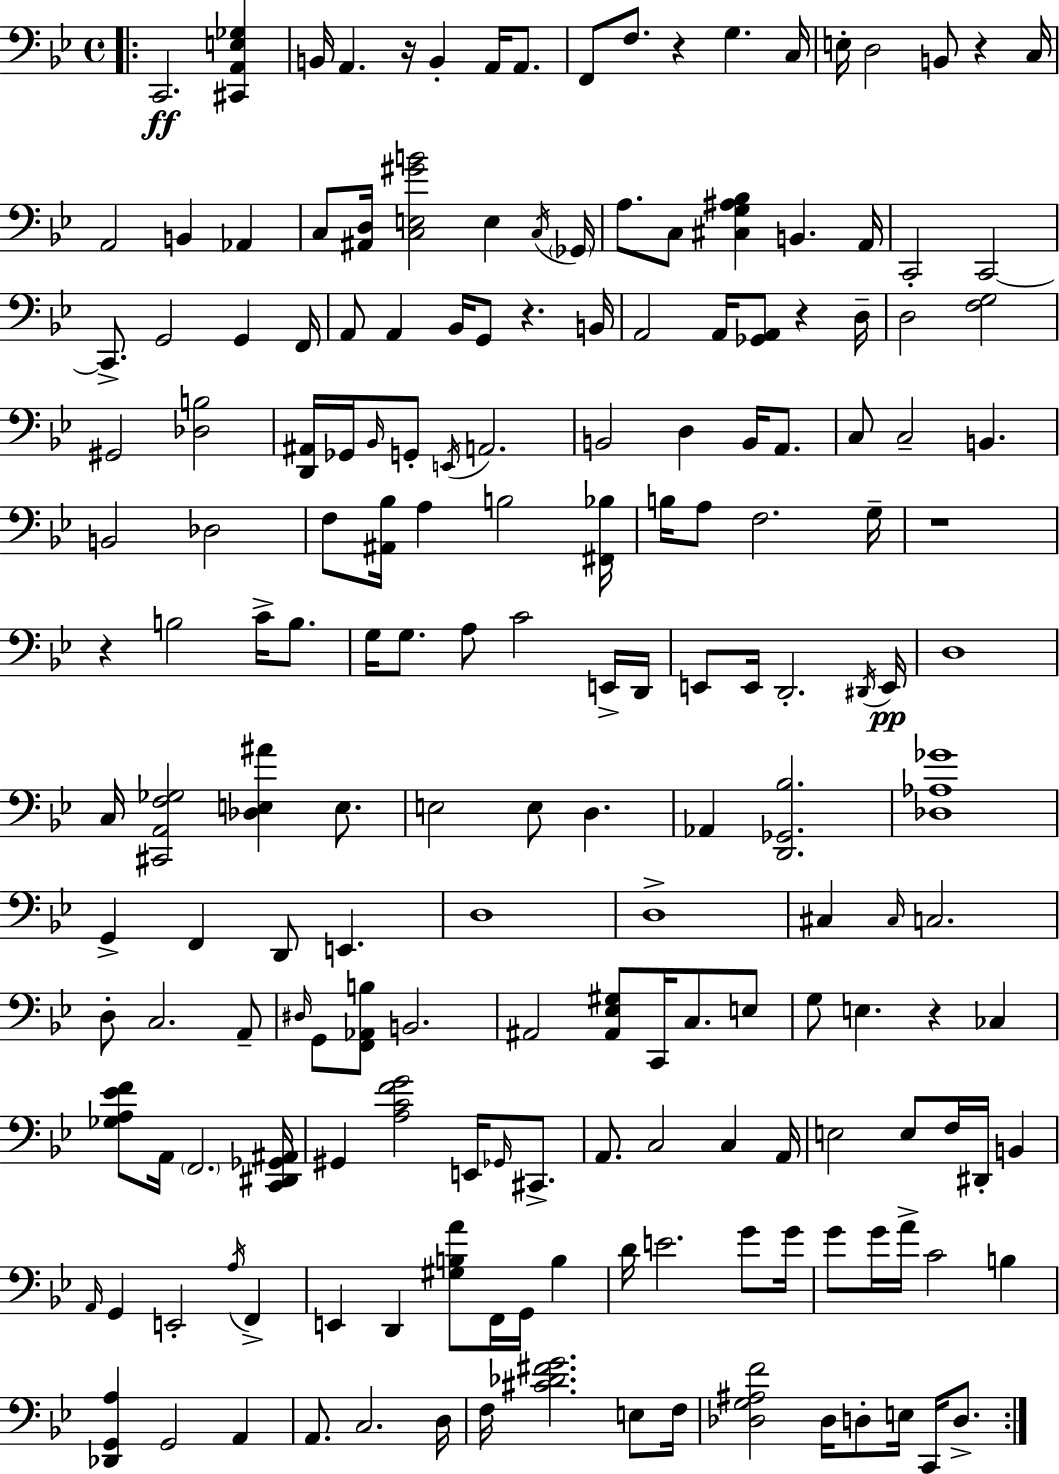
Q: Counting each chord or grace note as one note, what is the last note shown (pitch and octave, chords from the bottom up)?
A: D3